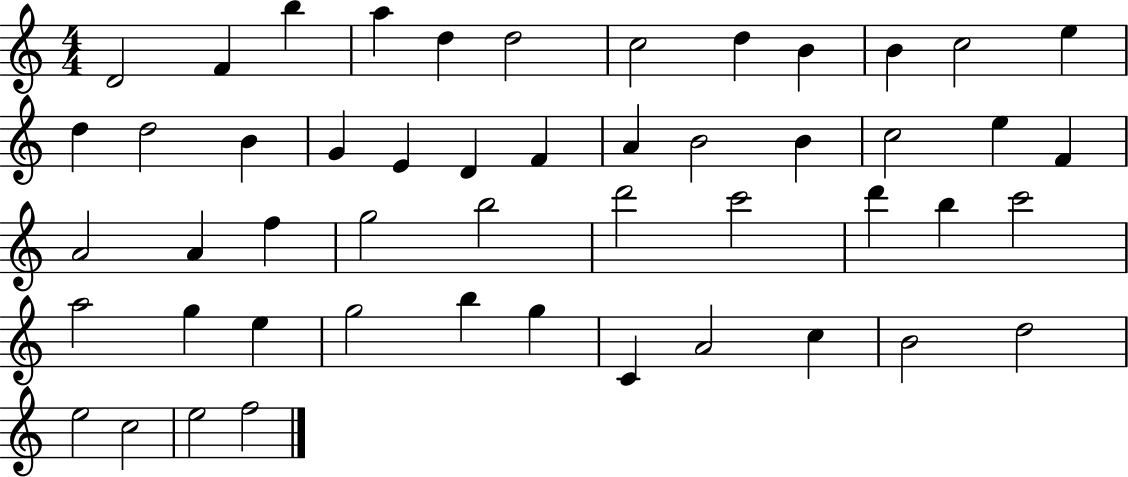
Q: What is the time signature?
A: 4/4